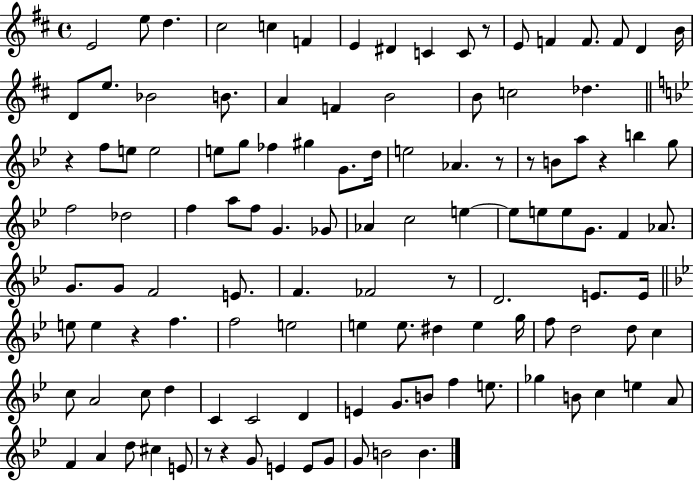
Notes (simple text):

E4/h E5/e D5/q. C#5/h C5/q F4/q E4/q D#4/q C4/q C4/e R/e E4/e F4/q F4/e. F4/e D4/q B4/s D4/e E5/e. Bb4/h B4/e. A4/q F4/q B4/h B4/e C5/h Db5/q. R/q F5/e E5/e E5/h E5/e G5/e Fb5/q G#5/q G4/e. D5/s E5/h Ab4/q. R/e R/e B4/e A5/e R/q B5/q G5/e F5/h Db5/h F5/q A5/e F5/e G4/q. Gb4/e Ab4/q C5/h E5/q E5/e E5/e E5/e G4/e. F4/q Ab4/e. G4/e. G4/e F4/h E4/e. F4/q. Fb4/h R/e D4/h. E4/e. E4/s E5/e E5/q R/q F5/q. F5/h E5/h E5/q E5/e. D#5/q E5/q G5/s F5/e D5/h D5/e C5/q C5/e A4/h C5/e D5/q C4/q C4/h D4/q E4/q G4/e. B4/e F5/q E5/e. Gb5/q B4/e C5/q E5/q A4/e F4/q A4/q D5/e C#5/q E4/e R/e R/q G4/e E4/q E4/e G4/e G4/e B4/h B4/q.